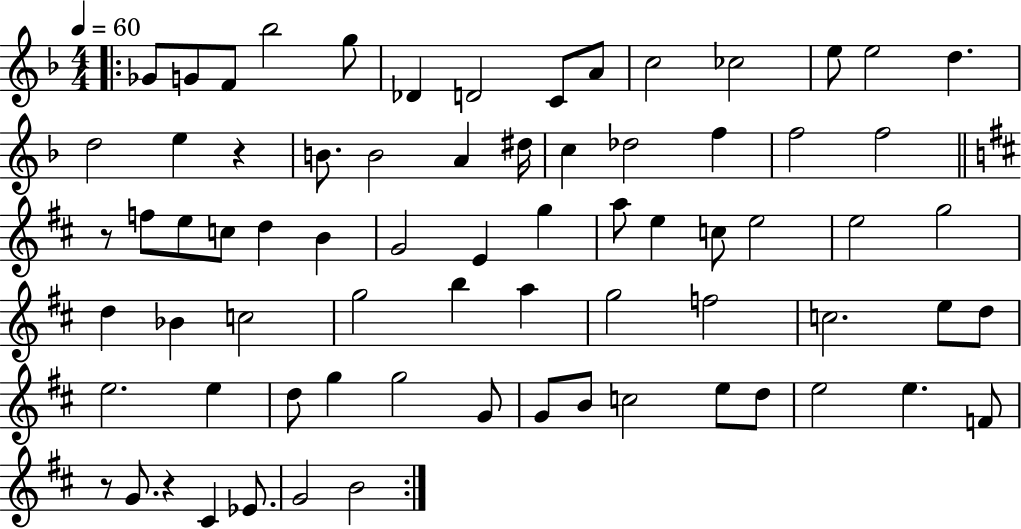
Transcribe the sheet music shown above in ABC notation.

X:1
T:
M:4/4
L:1/8
Q:1/4=60
K:F
|: _G =G F b4 =g | _D2 =D4 C A | c4 _c4 | e e4 d3 |
d4 e2 z2 | =B3/2 =B4 A2 ^d/2 | c2 _d4 f2 | f4 f4 ||
K:Bm
z =f e =c d2 B2 | G4 E2 g2 | a e2 =c e4 | e4 g4 |
d2 _B2 =c4 | g4 b2 a2 | g4 =f4 | =c6 e d |
e6 e2 | d g2 g4 G | G B =c4 e d | e4 e3 =F |
z G3/2 z2 C2 _E3/2 | G4 B4 :|